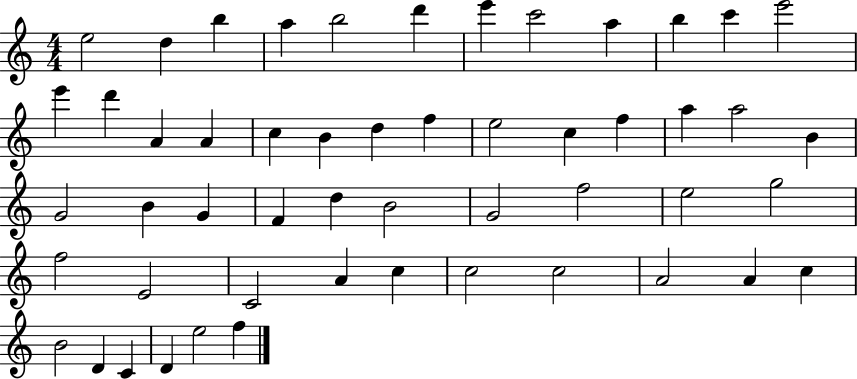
{
  \clef treble
  \numericTimeSignature
  \time 4/4
  \key c \major
  e''2 d''4 b''4 | a''4 b''2 d'''4 | e'''4 c'''2 a''4 | b''4 c'''4 e'''2 | \break e'''4 d'''4 a'4 a'4 | c''4 b'4 d''4 f''4 | e''2 c''4 f''4 | a''4 a''2 b'4 | \break g'2 b'4 g'4 | f'4 d''4 b'2 | g'2 f''2 | e''2 g''2 | \break f''2 e'2 | c'2 a'4 c''4 | c''2 c''2 | a'2 a'4 c''4 | \break b'2 d'4 c'4 | d'4 e''2 f''4 | \bar "|."
}